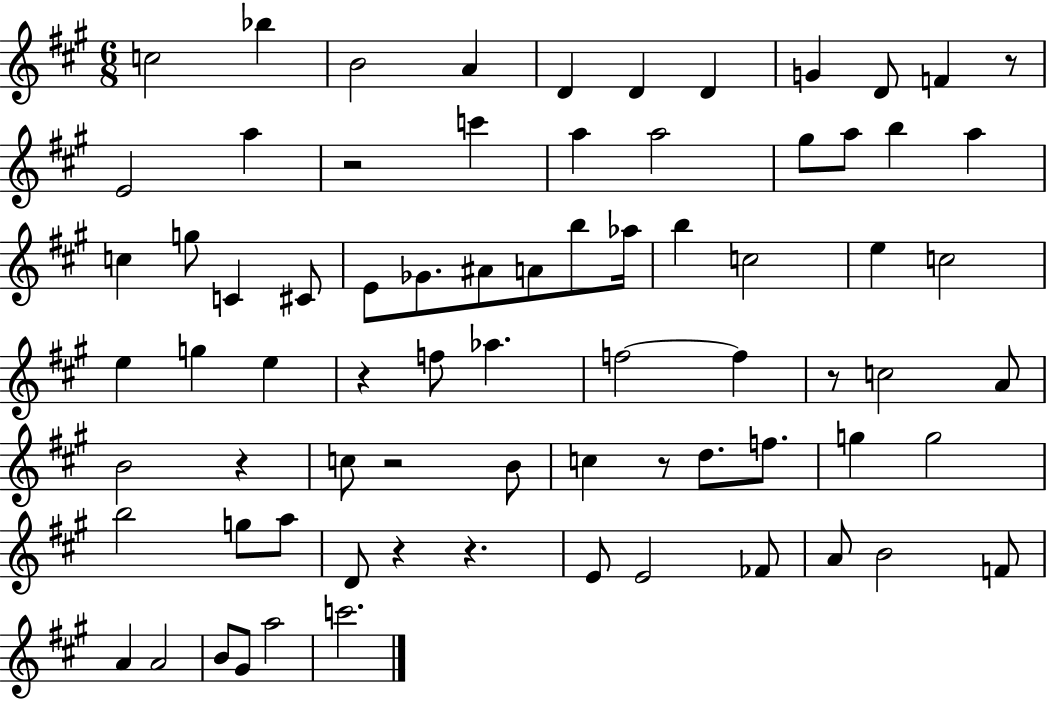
C5/h Bb5/q B4/h A4/q D4/q D4/q D4/q G4/q D4/e F4/q R/e E4/h A5/q R/h C6/q A5/q A5/h G#5/e A5/e B5/q A5/q C5/q G5/e C4/q C#4/e E4/e Gb4/e. A#4/e A4/e B5/e Ab5/s B5/q C5/h E5/q C5/h E5/q G5/q E5/q R/q F5/e Ab5/q. F5/h F5/q R/e C5/h A4/e B4/h R/q C5/e R/h B4/e C5/q R/e D5/e. F5/e. G5/q G5/h B5/h G5/e A5/e D4/e R/q R/q. E4/e E4/h Fb4/e A4/e B4/h F4/e A4/q A4/h B4/e G#4/e A5/h C6/h.